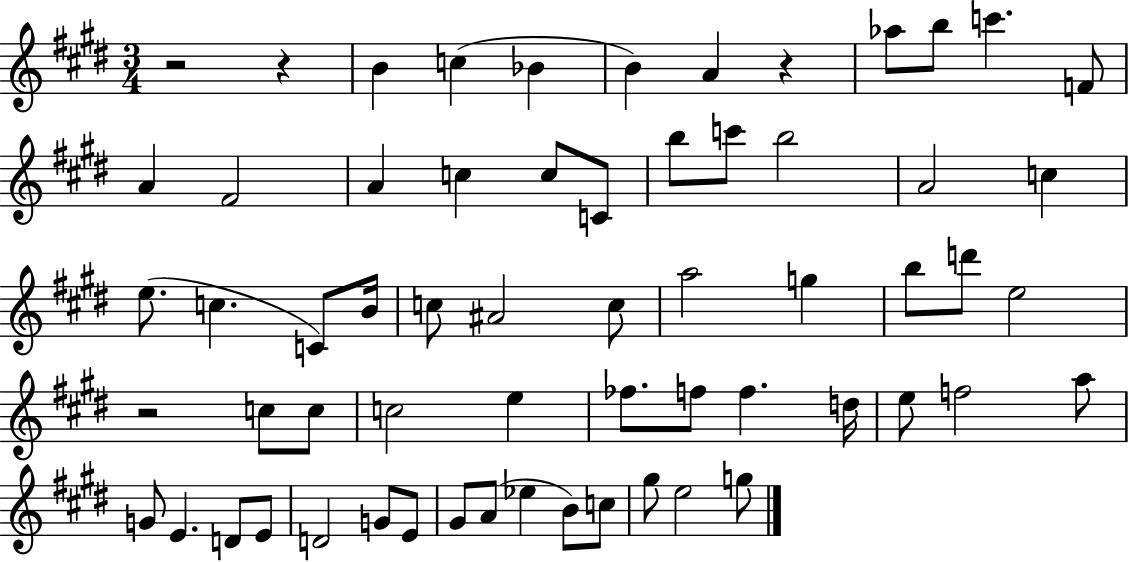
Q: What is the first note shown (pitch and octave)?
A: B4